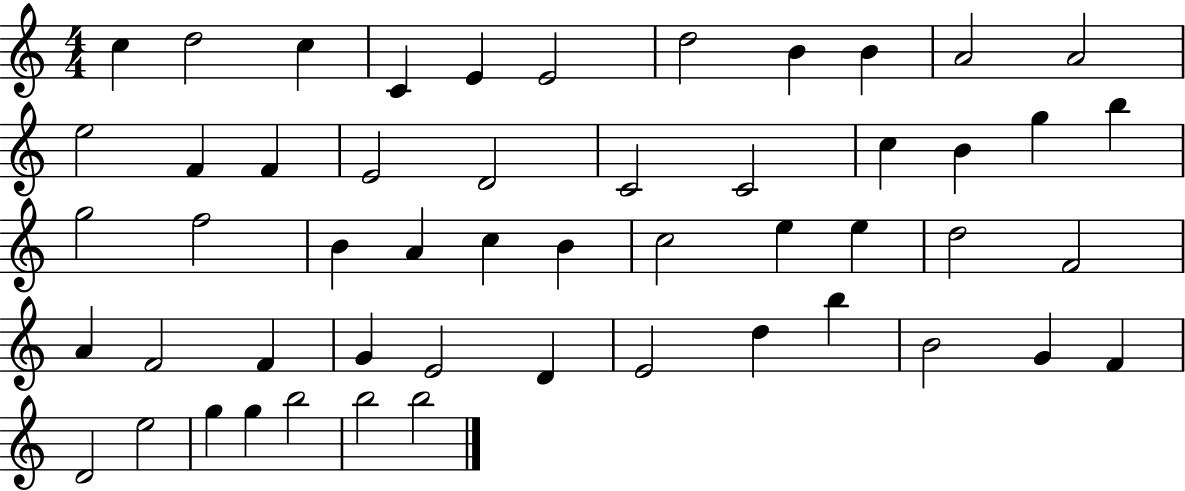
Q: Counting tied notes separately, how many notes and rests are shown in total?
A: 52